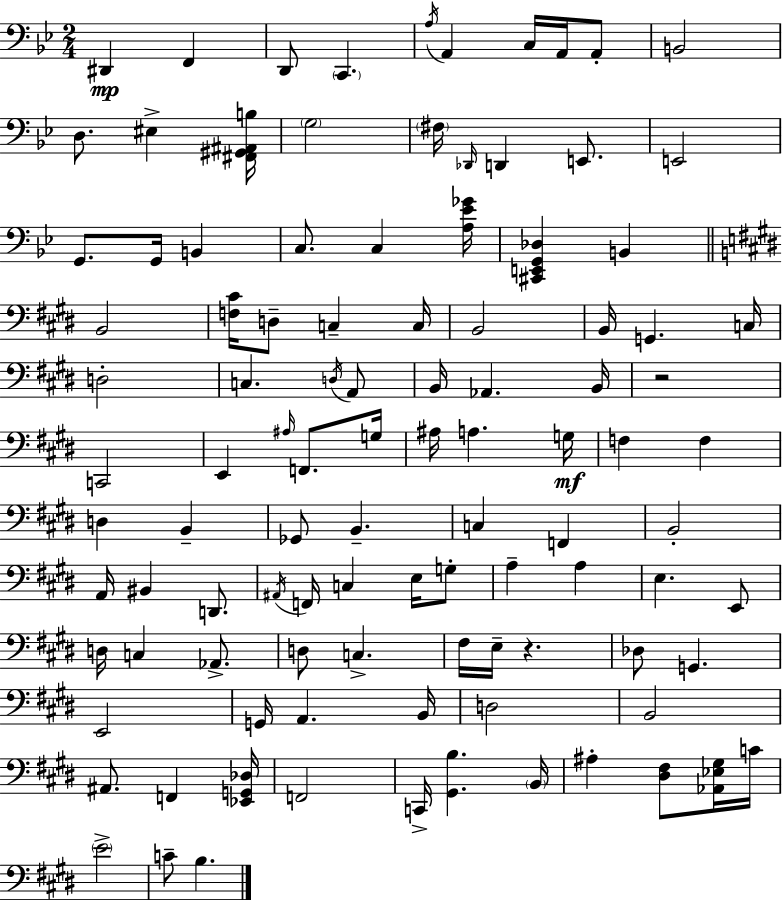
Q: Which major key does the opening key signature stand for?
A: Bb major